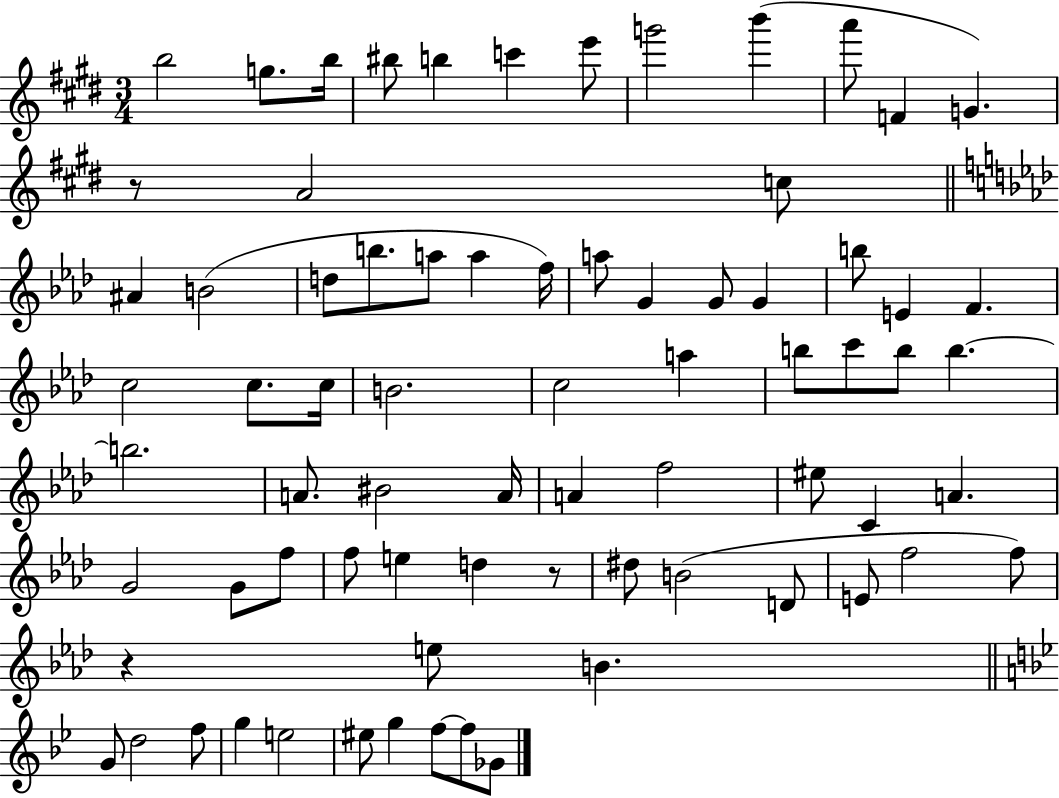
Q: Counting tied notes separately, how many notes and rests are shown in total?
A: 74